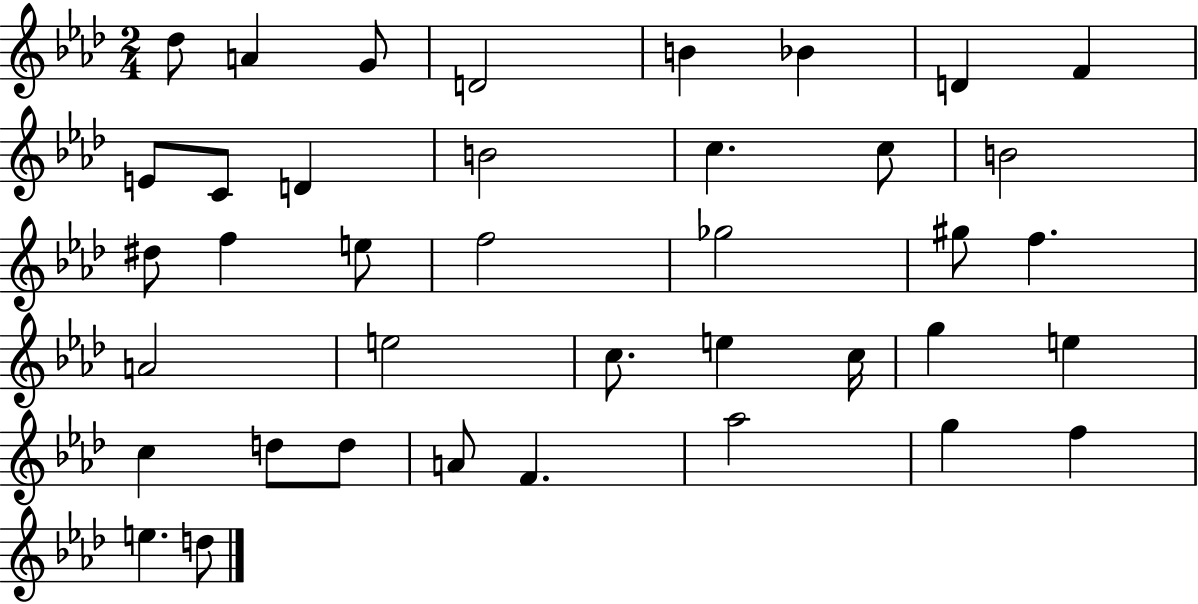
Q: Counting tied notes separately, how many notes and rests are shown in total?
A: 39